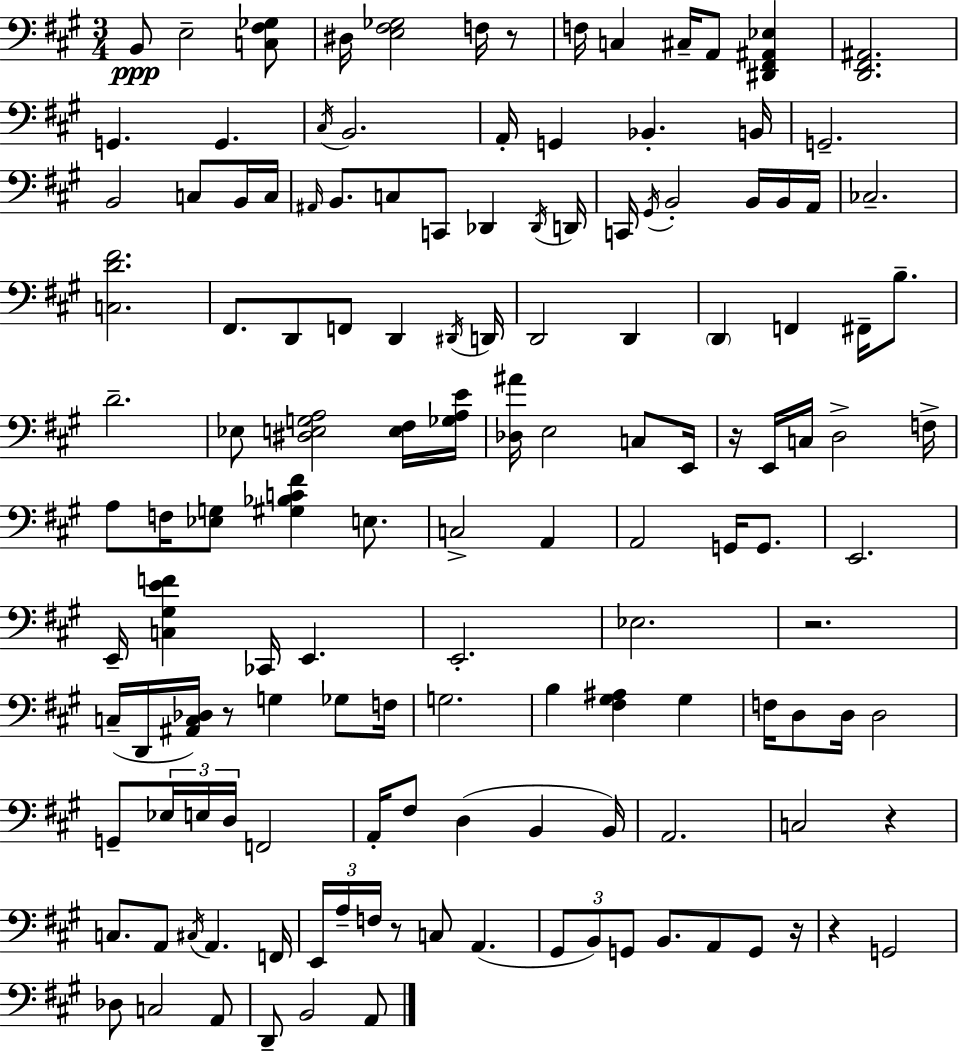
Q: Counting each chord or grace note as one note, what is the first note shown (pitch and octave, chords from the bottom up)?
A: B2